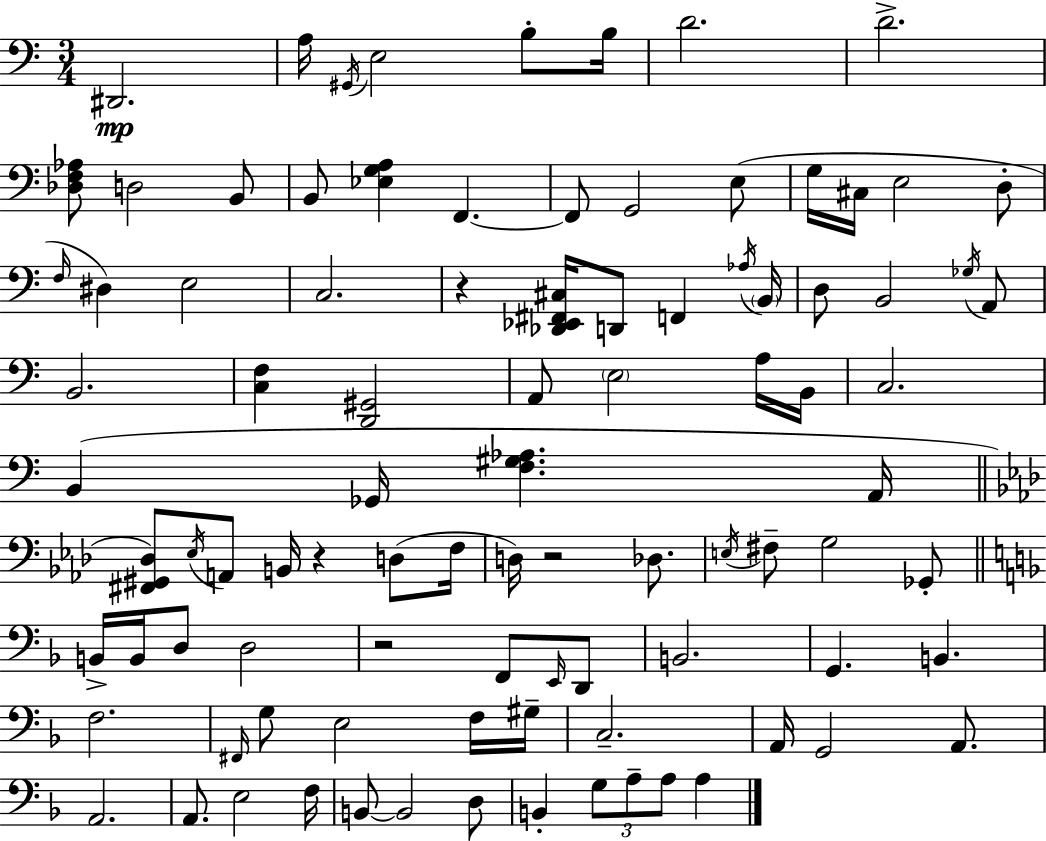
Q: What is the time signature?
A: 3/4